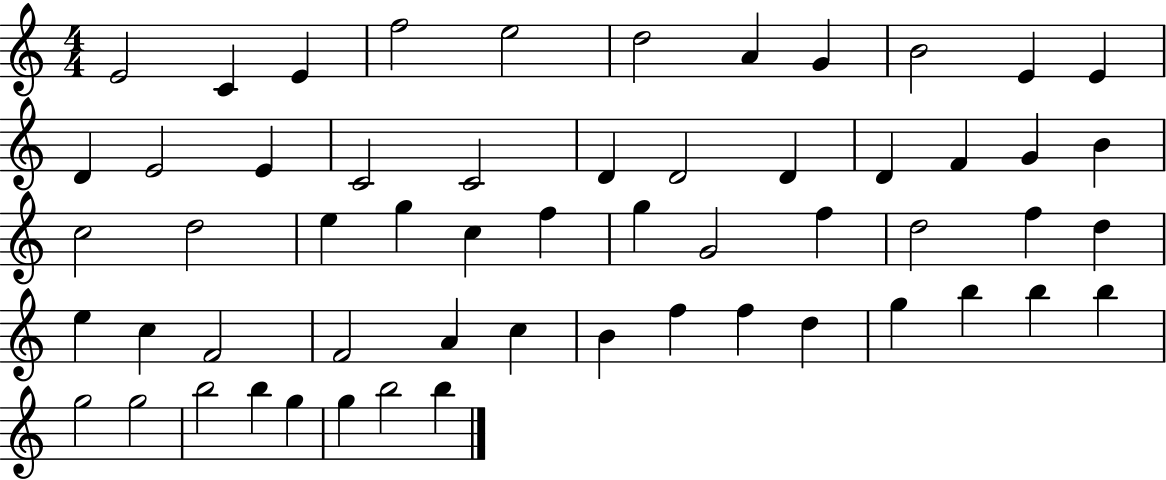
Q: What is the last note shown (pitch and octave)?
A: B5